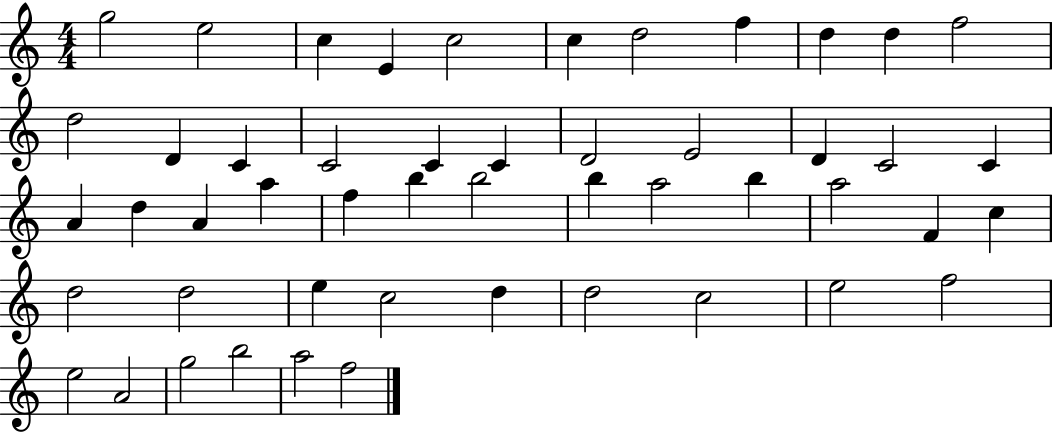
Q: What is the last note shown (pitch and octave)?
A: F5